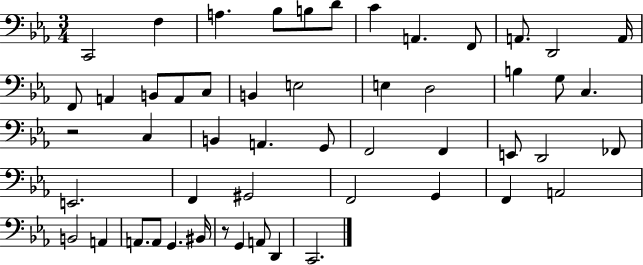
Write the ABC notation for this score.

X:1
T:
M:3/4
L:1/8
K:Eb clef=bass
C,,4 F,2 | =A,3 B, =B, D | C2 =A,,3 F,, | =A,,3/2 D,,4 =A,,/2 |
F,, =A,,2 =B,, =A,, C, | =B,,2 =E,4 | =E,2 D,4 | =B,2 G, C,3 |
z4 C,2 | =B,,2 =A,,3 G,, | F,,4 F,,2 | =E,, D,,4 _F,, |
=E,,6 | F,,2 ^G,,4 | F,,4 G,,2 | F,,2 =A,,4 |
=B,,4 =A,,2 | =A,,3/2 =A,, G,,3 ^B,,/2 | z G,,2 =A,, D,,2 | C,,6 |]